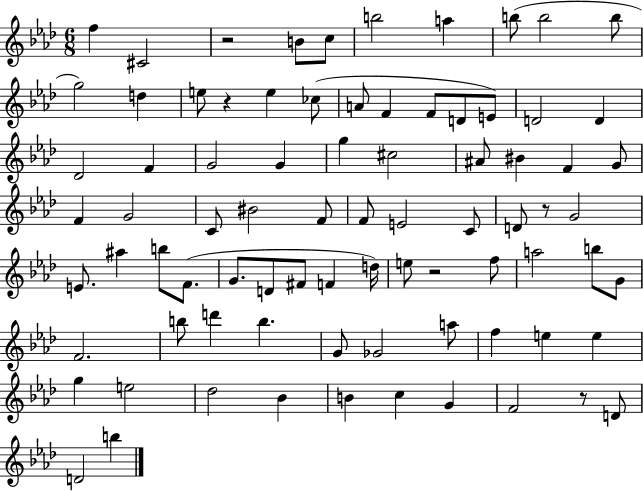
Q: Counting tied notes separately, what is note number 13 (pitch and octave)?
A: E5